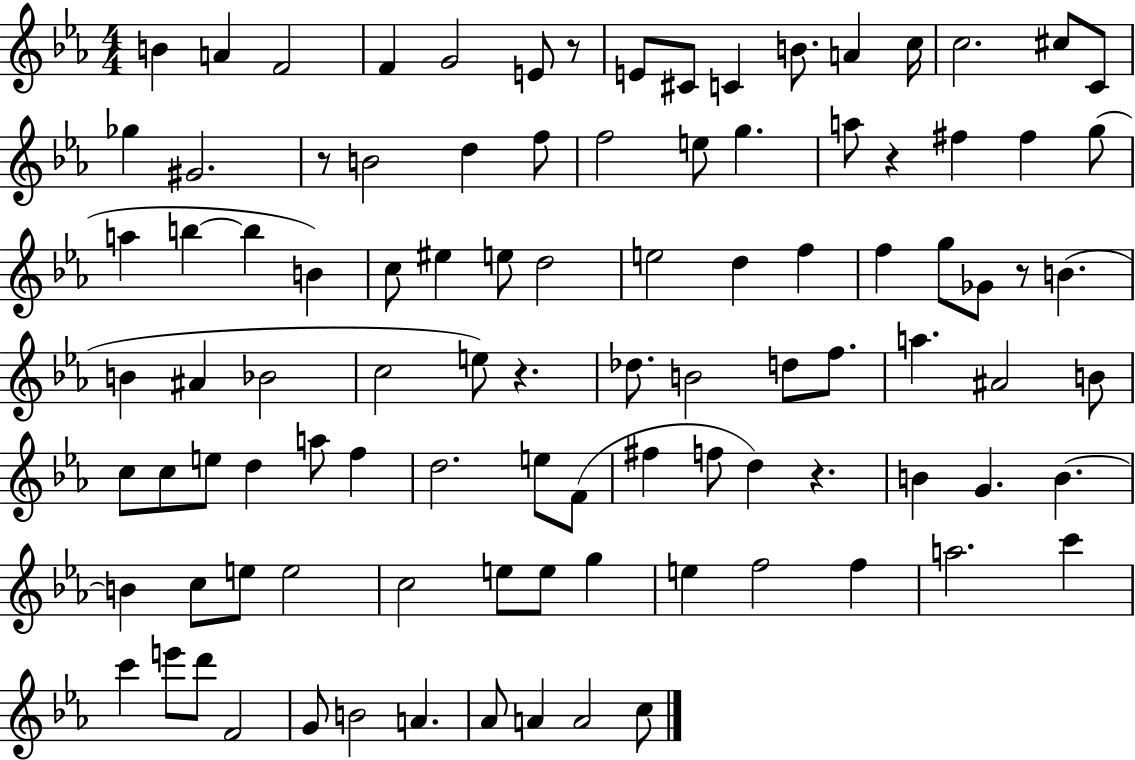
B4/q A4/q F4/h F4/q G4/h E4/e R/e E4/e C#4/e C4/q B4/e. A4/q C5/s C5/h. C#5/e C4/e Gb5/q G#4/h. R/e B4/h D5/q F5/e F5/h E5/e G5/q. A5/e R/q F#5/q F#5/q G5/e A5/q B5/q B5/q B4/q C5/e E#5/q E5/e D5/h E5/h D5/q F5/q F5/q G5/e Gb4/e R/e B4/q. B4/q A#4/q Bb4/h C5/h E5/e R/q. Db5/e. B4/h D5/e F5/e. A5/q. A#4/h B4/e C5/e C5/e E5/e D5/q A5/e F5/q D5/h. E5/e F4/e F#5/q F5/e D5/q R/q. B4/q G4/q. B4/q. B4/q C5/e E5/e E5/h C5/h E5/e E5/e G5/q E5/q F5/h F5/q A5/h. C6/q C6/q E6/e D6/e F4/h G4/e B4/h A4/q. Ab4/e A4/q A4/h C5/e